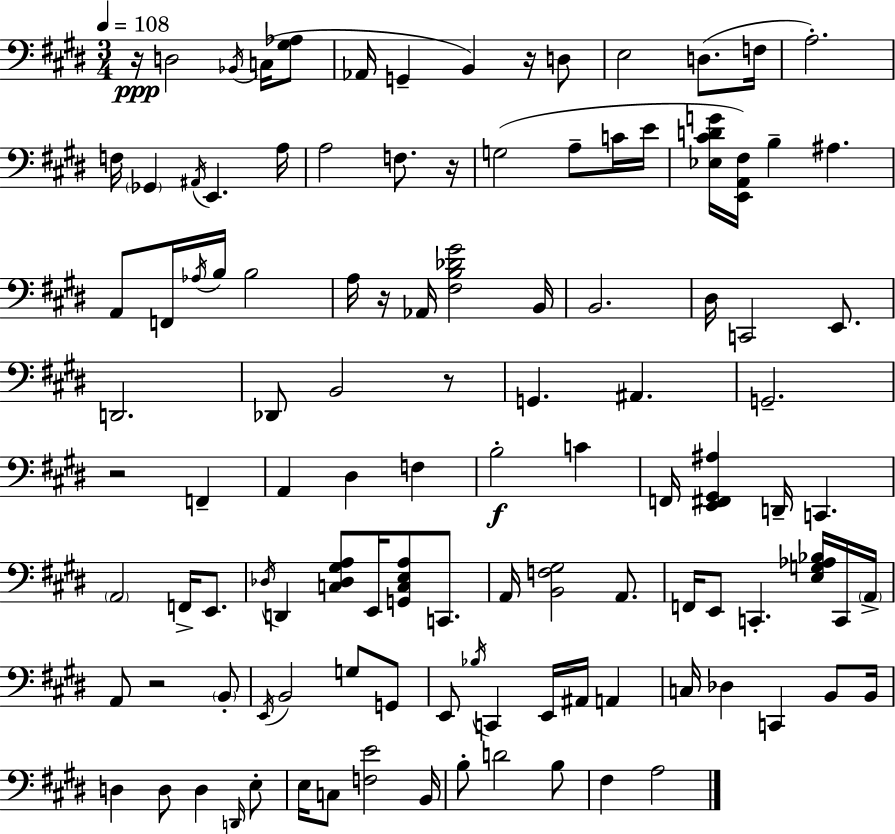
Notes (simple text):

R/s D3/h {Bb2/s} C3/s [G#3,Ab3]/e Ab2/s G2/q B2/q R/s D3/e E3/h D3/e. F3/s A3/h. F3/s Gb2/q {A#2/s} E2/q. A3/s A3/h F3/e. R/s G3/h A3/e C4/s E4/s [Eb3,C#4,D4,G4]/s [E2,A2,F#3]/s B3/q A#3/q. A2/e F2/s {Ab3/s} B3/s B3/h A3/s R/s Ab2/s [F#3,B3,Db4,G#4]/h B2/s B2/h. D#3/s C2/h E2/e. D2/h. Db2/e B2/h R/e G2/q. A#2/q. G2/h. R/h F2/q A2/q D#3/q F3/q B3/h C4/q F2/s [E2,F#2,G#2,A#3]/q D2/s C2/q. A2/h F2/s E2/e. {Db3/s} D2/q [C3,Db3,G#3,A3]/e E2/s [G2,C3,E3,A3]/e C2/e. A2/s [B2,F3,G#3]/h A2/e. F2/s E2/e C2/q. [E3,G3,Ab3,Bb3]/s C2/s A2/s A2/e R/h B2/e {E2/s} B2/h G3/e G2/e E2/e {Bb3/s} C2/q E2/s A#2/s A2/q C3/s Db3/q C2/q B2/e B2/s D3/q D3/e D3/q {D2/s} E3/e E3/s C3/e [F3,E4]/h B2/s B3/e D4/h B3/e F#3/q A3/h